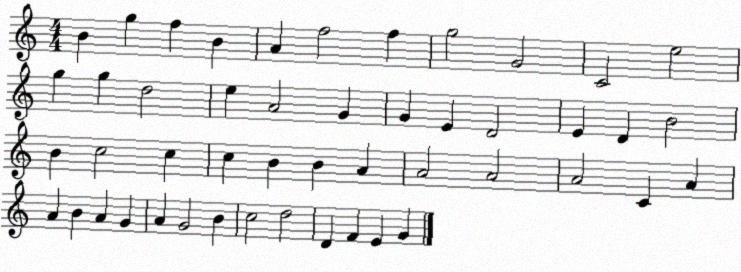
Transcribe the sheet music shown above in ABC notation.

X:1
T:
M:4/4
L:1/8
K:C
B2 g2 f2 B2 | A2 f4 f2 | g4 G4 | C4 e4 |
g2 g2 d4 | e2 A4 G2 | G2 E2 D4 | E2 D2 B4 |
B2 c4 c2 | c2 B2 B2 A2 | A4 A4 | A4 C2 A2 |
A2 B2 A2 G2 | A2 G4 B2 | c4 d4 | D2 F2 E2 G2 |]